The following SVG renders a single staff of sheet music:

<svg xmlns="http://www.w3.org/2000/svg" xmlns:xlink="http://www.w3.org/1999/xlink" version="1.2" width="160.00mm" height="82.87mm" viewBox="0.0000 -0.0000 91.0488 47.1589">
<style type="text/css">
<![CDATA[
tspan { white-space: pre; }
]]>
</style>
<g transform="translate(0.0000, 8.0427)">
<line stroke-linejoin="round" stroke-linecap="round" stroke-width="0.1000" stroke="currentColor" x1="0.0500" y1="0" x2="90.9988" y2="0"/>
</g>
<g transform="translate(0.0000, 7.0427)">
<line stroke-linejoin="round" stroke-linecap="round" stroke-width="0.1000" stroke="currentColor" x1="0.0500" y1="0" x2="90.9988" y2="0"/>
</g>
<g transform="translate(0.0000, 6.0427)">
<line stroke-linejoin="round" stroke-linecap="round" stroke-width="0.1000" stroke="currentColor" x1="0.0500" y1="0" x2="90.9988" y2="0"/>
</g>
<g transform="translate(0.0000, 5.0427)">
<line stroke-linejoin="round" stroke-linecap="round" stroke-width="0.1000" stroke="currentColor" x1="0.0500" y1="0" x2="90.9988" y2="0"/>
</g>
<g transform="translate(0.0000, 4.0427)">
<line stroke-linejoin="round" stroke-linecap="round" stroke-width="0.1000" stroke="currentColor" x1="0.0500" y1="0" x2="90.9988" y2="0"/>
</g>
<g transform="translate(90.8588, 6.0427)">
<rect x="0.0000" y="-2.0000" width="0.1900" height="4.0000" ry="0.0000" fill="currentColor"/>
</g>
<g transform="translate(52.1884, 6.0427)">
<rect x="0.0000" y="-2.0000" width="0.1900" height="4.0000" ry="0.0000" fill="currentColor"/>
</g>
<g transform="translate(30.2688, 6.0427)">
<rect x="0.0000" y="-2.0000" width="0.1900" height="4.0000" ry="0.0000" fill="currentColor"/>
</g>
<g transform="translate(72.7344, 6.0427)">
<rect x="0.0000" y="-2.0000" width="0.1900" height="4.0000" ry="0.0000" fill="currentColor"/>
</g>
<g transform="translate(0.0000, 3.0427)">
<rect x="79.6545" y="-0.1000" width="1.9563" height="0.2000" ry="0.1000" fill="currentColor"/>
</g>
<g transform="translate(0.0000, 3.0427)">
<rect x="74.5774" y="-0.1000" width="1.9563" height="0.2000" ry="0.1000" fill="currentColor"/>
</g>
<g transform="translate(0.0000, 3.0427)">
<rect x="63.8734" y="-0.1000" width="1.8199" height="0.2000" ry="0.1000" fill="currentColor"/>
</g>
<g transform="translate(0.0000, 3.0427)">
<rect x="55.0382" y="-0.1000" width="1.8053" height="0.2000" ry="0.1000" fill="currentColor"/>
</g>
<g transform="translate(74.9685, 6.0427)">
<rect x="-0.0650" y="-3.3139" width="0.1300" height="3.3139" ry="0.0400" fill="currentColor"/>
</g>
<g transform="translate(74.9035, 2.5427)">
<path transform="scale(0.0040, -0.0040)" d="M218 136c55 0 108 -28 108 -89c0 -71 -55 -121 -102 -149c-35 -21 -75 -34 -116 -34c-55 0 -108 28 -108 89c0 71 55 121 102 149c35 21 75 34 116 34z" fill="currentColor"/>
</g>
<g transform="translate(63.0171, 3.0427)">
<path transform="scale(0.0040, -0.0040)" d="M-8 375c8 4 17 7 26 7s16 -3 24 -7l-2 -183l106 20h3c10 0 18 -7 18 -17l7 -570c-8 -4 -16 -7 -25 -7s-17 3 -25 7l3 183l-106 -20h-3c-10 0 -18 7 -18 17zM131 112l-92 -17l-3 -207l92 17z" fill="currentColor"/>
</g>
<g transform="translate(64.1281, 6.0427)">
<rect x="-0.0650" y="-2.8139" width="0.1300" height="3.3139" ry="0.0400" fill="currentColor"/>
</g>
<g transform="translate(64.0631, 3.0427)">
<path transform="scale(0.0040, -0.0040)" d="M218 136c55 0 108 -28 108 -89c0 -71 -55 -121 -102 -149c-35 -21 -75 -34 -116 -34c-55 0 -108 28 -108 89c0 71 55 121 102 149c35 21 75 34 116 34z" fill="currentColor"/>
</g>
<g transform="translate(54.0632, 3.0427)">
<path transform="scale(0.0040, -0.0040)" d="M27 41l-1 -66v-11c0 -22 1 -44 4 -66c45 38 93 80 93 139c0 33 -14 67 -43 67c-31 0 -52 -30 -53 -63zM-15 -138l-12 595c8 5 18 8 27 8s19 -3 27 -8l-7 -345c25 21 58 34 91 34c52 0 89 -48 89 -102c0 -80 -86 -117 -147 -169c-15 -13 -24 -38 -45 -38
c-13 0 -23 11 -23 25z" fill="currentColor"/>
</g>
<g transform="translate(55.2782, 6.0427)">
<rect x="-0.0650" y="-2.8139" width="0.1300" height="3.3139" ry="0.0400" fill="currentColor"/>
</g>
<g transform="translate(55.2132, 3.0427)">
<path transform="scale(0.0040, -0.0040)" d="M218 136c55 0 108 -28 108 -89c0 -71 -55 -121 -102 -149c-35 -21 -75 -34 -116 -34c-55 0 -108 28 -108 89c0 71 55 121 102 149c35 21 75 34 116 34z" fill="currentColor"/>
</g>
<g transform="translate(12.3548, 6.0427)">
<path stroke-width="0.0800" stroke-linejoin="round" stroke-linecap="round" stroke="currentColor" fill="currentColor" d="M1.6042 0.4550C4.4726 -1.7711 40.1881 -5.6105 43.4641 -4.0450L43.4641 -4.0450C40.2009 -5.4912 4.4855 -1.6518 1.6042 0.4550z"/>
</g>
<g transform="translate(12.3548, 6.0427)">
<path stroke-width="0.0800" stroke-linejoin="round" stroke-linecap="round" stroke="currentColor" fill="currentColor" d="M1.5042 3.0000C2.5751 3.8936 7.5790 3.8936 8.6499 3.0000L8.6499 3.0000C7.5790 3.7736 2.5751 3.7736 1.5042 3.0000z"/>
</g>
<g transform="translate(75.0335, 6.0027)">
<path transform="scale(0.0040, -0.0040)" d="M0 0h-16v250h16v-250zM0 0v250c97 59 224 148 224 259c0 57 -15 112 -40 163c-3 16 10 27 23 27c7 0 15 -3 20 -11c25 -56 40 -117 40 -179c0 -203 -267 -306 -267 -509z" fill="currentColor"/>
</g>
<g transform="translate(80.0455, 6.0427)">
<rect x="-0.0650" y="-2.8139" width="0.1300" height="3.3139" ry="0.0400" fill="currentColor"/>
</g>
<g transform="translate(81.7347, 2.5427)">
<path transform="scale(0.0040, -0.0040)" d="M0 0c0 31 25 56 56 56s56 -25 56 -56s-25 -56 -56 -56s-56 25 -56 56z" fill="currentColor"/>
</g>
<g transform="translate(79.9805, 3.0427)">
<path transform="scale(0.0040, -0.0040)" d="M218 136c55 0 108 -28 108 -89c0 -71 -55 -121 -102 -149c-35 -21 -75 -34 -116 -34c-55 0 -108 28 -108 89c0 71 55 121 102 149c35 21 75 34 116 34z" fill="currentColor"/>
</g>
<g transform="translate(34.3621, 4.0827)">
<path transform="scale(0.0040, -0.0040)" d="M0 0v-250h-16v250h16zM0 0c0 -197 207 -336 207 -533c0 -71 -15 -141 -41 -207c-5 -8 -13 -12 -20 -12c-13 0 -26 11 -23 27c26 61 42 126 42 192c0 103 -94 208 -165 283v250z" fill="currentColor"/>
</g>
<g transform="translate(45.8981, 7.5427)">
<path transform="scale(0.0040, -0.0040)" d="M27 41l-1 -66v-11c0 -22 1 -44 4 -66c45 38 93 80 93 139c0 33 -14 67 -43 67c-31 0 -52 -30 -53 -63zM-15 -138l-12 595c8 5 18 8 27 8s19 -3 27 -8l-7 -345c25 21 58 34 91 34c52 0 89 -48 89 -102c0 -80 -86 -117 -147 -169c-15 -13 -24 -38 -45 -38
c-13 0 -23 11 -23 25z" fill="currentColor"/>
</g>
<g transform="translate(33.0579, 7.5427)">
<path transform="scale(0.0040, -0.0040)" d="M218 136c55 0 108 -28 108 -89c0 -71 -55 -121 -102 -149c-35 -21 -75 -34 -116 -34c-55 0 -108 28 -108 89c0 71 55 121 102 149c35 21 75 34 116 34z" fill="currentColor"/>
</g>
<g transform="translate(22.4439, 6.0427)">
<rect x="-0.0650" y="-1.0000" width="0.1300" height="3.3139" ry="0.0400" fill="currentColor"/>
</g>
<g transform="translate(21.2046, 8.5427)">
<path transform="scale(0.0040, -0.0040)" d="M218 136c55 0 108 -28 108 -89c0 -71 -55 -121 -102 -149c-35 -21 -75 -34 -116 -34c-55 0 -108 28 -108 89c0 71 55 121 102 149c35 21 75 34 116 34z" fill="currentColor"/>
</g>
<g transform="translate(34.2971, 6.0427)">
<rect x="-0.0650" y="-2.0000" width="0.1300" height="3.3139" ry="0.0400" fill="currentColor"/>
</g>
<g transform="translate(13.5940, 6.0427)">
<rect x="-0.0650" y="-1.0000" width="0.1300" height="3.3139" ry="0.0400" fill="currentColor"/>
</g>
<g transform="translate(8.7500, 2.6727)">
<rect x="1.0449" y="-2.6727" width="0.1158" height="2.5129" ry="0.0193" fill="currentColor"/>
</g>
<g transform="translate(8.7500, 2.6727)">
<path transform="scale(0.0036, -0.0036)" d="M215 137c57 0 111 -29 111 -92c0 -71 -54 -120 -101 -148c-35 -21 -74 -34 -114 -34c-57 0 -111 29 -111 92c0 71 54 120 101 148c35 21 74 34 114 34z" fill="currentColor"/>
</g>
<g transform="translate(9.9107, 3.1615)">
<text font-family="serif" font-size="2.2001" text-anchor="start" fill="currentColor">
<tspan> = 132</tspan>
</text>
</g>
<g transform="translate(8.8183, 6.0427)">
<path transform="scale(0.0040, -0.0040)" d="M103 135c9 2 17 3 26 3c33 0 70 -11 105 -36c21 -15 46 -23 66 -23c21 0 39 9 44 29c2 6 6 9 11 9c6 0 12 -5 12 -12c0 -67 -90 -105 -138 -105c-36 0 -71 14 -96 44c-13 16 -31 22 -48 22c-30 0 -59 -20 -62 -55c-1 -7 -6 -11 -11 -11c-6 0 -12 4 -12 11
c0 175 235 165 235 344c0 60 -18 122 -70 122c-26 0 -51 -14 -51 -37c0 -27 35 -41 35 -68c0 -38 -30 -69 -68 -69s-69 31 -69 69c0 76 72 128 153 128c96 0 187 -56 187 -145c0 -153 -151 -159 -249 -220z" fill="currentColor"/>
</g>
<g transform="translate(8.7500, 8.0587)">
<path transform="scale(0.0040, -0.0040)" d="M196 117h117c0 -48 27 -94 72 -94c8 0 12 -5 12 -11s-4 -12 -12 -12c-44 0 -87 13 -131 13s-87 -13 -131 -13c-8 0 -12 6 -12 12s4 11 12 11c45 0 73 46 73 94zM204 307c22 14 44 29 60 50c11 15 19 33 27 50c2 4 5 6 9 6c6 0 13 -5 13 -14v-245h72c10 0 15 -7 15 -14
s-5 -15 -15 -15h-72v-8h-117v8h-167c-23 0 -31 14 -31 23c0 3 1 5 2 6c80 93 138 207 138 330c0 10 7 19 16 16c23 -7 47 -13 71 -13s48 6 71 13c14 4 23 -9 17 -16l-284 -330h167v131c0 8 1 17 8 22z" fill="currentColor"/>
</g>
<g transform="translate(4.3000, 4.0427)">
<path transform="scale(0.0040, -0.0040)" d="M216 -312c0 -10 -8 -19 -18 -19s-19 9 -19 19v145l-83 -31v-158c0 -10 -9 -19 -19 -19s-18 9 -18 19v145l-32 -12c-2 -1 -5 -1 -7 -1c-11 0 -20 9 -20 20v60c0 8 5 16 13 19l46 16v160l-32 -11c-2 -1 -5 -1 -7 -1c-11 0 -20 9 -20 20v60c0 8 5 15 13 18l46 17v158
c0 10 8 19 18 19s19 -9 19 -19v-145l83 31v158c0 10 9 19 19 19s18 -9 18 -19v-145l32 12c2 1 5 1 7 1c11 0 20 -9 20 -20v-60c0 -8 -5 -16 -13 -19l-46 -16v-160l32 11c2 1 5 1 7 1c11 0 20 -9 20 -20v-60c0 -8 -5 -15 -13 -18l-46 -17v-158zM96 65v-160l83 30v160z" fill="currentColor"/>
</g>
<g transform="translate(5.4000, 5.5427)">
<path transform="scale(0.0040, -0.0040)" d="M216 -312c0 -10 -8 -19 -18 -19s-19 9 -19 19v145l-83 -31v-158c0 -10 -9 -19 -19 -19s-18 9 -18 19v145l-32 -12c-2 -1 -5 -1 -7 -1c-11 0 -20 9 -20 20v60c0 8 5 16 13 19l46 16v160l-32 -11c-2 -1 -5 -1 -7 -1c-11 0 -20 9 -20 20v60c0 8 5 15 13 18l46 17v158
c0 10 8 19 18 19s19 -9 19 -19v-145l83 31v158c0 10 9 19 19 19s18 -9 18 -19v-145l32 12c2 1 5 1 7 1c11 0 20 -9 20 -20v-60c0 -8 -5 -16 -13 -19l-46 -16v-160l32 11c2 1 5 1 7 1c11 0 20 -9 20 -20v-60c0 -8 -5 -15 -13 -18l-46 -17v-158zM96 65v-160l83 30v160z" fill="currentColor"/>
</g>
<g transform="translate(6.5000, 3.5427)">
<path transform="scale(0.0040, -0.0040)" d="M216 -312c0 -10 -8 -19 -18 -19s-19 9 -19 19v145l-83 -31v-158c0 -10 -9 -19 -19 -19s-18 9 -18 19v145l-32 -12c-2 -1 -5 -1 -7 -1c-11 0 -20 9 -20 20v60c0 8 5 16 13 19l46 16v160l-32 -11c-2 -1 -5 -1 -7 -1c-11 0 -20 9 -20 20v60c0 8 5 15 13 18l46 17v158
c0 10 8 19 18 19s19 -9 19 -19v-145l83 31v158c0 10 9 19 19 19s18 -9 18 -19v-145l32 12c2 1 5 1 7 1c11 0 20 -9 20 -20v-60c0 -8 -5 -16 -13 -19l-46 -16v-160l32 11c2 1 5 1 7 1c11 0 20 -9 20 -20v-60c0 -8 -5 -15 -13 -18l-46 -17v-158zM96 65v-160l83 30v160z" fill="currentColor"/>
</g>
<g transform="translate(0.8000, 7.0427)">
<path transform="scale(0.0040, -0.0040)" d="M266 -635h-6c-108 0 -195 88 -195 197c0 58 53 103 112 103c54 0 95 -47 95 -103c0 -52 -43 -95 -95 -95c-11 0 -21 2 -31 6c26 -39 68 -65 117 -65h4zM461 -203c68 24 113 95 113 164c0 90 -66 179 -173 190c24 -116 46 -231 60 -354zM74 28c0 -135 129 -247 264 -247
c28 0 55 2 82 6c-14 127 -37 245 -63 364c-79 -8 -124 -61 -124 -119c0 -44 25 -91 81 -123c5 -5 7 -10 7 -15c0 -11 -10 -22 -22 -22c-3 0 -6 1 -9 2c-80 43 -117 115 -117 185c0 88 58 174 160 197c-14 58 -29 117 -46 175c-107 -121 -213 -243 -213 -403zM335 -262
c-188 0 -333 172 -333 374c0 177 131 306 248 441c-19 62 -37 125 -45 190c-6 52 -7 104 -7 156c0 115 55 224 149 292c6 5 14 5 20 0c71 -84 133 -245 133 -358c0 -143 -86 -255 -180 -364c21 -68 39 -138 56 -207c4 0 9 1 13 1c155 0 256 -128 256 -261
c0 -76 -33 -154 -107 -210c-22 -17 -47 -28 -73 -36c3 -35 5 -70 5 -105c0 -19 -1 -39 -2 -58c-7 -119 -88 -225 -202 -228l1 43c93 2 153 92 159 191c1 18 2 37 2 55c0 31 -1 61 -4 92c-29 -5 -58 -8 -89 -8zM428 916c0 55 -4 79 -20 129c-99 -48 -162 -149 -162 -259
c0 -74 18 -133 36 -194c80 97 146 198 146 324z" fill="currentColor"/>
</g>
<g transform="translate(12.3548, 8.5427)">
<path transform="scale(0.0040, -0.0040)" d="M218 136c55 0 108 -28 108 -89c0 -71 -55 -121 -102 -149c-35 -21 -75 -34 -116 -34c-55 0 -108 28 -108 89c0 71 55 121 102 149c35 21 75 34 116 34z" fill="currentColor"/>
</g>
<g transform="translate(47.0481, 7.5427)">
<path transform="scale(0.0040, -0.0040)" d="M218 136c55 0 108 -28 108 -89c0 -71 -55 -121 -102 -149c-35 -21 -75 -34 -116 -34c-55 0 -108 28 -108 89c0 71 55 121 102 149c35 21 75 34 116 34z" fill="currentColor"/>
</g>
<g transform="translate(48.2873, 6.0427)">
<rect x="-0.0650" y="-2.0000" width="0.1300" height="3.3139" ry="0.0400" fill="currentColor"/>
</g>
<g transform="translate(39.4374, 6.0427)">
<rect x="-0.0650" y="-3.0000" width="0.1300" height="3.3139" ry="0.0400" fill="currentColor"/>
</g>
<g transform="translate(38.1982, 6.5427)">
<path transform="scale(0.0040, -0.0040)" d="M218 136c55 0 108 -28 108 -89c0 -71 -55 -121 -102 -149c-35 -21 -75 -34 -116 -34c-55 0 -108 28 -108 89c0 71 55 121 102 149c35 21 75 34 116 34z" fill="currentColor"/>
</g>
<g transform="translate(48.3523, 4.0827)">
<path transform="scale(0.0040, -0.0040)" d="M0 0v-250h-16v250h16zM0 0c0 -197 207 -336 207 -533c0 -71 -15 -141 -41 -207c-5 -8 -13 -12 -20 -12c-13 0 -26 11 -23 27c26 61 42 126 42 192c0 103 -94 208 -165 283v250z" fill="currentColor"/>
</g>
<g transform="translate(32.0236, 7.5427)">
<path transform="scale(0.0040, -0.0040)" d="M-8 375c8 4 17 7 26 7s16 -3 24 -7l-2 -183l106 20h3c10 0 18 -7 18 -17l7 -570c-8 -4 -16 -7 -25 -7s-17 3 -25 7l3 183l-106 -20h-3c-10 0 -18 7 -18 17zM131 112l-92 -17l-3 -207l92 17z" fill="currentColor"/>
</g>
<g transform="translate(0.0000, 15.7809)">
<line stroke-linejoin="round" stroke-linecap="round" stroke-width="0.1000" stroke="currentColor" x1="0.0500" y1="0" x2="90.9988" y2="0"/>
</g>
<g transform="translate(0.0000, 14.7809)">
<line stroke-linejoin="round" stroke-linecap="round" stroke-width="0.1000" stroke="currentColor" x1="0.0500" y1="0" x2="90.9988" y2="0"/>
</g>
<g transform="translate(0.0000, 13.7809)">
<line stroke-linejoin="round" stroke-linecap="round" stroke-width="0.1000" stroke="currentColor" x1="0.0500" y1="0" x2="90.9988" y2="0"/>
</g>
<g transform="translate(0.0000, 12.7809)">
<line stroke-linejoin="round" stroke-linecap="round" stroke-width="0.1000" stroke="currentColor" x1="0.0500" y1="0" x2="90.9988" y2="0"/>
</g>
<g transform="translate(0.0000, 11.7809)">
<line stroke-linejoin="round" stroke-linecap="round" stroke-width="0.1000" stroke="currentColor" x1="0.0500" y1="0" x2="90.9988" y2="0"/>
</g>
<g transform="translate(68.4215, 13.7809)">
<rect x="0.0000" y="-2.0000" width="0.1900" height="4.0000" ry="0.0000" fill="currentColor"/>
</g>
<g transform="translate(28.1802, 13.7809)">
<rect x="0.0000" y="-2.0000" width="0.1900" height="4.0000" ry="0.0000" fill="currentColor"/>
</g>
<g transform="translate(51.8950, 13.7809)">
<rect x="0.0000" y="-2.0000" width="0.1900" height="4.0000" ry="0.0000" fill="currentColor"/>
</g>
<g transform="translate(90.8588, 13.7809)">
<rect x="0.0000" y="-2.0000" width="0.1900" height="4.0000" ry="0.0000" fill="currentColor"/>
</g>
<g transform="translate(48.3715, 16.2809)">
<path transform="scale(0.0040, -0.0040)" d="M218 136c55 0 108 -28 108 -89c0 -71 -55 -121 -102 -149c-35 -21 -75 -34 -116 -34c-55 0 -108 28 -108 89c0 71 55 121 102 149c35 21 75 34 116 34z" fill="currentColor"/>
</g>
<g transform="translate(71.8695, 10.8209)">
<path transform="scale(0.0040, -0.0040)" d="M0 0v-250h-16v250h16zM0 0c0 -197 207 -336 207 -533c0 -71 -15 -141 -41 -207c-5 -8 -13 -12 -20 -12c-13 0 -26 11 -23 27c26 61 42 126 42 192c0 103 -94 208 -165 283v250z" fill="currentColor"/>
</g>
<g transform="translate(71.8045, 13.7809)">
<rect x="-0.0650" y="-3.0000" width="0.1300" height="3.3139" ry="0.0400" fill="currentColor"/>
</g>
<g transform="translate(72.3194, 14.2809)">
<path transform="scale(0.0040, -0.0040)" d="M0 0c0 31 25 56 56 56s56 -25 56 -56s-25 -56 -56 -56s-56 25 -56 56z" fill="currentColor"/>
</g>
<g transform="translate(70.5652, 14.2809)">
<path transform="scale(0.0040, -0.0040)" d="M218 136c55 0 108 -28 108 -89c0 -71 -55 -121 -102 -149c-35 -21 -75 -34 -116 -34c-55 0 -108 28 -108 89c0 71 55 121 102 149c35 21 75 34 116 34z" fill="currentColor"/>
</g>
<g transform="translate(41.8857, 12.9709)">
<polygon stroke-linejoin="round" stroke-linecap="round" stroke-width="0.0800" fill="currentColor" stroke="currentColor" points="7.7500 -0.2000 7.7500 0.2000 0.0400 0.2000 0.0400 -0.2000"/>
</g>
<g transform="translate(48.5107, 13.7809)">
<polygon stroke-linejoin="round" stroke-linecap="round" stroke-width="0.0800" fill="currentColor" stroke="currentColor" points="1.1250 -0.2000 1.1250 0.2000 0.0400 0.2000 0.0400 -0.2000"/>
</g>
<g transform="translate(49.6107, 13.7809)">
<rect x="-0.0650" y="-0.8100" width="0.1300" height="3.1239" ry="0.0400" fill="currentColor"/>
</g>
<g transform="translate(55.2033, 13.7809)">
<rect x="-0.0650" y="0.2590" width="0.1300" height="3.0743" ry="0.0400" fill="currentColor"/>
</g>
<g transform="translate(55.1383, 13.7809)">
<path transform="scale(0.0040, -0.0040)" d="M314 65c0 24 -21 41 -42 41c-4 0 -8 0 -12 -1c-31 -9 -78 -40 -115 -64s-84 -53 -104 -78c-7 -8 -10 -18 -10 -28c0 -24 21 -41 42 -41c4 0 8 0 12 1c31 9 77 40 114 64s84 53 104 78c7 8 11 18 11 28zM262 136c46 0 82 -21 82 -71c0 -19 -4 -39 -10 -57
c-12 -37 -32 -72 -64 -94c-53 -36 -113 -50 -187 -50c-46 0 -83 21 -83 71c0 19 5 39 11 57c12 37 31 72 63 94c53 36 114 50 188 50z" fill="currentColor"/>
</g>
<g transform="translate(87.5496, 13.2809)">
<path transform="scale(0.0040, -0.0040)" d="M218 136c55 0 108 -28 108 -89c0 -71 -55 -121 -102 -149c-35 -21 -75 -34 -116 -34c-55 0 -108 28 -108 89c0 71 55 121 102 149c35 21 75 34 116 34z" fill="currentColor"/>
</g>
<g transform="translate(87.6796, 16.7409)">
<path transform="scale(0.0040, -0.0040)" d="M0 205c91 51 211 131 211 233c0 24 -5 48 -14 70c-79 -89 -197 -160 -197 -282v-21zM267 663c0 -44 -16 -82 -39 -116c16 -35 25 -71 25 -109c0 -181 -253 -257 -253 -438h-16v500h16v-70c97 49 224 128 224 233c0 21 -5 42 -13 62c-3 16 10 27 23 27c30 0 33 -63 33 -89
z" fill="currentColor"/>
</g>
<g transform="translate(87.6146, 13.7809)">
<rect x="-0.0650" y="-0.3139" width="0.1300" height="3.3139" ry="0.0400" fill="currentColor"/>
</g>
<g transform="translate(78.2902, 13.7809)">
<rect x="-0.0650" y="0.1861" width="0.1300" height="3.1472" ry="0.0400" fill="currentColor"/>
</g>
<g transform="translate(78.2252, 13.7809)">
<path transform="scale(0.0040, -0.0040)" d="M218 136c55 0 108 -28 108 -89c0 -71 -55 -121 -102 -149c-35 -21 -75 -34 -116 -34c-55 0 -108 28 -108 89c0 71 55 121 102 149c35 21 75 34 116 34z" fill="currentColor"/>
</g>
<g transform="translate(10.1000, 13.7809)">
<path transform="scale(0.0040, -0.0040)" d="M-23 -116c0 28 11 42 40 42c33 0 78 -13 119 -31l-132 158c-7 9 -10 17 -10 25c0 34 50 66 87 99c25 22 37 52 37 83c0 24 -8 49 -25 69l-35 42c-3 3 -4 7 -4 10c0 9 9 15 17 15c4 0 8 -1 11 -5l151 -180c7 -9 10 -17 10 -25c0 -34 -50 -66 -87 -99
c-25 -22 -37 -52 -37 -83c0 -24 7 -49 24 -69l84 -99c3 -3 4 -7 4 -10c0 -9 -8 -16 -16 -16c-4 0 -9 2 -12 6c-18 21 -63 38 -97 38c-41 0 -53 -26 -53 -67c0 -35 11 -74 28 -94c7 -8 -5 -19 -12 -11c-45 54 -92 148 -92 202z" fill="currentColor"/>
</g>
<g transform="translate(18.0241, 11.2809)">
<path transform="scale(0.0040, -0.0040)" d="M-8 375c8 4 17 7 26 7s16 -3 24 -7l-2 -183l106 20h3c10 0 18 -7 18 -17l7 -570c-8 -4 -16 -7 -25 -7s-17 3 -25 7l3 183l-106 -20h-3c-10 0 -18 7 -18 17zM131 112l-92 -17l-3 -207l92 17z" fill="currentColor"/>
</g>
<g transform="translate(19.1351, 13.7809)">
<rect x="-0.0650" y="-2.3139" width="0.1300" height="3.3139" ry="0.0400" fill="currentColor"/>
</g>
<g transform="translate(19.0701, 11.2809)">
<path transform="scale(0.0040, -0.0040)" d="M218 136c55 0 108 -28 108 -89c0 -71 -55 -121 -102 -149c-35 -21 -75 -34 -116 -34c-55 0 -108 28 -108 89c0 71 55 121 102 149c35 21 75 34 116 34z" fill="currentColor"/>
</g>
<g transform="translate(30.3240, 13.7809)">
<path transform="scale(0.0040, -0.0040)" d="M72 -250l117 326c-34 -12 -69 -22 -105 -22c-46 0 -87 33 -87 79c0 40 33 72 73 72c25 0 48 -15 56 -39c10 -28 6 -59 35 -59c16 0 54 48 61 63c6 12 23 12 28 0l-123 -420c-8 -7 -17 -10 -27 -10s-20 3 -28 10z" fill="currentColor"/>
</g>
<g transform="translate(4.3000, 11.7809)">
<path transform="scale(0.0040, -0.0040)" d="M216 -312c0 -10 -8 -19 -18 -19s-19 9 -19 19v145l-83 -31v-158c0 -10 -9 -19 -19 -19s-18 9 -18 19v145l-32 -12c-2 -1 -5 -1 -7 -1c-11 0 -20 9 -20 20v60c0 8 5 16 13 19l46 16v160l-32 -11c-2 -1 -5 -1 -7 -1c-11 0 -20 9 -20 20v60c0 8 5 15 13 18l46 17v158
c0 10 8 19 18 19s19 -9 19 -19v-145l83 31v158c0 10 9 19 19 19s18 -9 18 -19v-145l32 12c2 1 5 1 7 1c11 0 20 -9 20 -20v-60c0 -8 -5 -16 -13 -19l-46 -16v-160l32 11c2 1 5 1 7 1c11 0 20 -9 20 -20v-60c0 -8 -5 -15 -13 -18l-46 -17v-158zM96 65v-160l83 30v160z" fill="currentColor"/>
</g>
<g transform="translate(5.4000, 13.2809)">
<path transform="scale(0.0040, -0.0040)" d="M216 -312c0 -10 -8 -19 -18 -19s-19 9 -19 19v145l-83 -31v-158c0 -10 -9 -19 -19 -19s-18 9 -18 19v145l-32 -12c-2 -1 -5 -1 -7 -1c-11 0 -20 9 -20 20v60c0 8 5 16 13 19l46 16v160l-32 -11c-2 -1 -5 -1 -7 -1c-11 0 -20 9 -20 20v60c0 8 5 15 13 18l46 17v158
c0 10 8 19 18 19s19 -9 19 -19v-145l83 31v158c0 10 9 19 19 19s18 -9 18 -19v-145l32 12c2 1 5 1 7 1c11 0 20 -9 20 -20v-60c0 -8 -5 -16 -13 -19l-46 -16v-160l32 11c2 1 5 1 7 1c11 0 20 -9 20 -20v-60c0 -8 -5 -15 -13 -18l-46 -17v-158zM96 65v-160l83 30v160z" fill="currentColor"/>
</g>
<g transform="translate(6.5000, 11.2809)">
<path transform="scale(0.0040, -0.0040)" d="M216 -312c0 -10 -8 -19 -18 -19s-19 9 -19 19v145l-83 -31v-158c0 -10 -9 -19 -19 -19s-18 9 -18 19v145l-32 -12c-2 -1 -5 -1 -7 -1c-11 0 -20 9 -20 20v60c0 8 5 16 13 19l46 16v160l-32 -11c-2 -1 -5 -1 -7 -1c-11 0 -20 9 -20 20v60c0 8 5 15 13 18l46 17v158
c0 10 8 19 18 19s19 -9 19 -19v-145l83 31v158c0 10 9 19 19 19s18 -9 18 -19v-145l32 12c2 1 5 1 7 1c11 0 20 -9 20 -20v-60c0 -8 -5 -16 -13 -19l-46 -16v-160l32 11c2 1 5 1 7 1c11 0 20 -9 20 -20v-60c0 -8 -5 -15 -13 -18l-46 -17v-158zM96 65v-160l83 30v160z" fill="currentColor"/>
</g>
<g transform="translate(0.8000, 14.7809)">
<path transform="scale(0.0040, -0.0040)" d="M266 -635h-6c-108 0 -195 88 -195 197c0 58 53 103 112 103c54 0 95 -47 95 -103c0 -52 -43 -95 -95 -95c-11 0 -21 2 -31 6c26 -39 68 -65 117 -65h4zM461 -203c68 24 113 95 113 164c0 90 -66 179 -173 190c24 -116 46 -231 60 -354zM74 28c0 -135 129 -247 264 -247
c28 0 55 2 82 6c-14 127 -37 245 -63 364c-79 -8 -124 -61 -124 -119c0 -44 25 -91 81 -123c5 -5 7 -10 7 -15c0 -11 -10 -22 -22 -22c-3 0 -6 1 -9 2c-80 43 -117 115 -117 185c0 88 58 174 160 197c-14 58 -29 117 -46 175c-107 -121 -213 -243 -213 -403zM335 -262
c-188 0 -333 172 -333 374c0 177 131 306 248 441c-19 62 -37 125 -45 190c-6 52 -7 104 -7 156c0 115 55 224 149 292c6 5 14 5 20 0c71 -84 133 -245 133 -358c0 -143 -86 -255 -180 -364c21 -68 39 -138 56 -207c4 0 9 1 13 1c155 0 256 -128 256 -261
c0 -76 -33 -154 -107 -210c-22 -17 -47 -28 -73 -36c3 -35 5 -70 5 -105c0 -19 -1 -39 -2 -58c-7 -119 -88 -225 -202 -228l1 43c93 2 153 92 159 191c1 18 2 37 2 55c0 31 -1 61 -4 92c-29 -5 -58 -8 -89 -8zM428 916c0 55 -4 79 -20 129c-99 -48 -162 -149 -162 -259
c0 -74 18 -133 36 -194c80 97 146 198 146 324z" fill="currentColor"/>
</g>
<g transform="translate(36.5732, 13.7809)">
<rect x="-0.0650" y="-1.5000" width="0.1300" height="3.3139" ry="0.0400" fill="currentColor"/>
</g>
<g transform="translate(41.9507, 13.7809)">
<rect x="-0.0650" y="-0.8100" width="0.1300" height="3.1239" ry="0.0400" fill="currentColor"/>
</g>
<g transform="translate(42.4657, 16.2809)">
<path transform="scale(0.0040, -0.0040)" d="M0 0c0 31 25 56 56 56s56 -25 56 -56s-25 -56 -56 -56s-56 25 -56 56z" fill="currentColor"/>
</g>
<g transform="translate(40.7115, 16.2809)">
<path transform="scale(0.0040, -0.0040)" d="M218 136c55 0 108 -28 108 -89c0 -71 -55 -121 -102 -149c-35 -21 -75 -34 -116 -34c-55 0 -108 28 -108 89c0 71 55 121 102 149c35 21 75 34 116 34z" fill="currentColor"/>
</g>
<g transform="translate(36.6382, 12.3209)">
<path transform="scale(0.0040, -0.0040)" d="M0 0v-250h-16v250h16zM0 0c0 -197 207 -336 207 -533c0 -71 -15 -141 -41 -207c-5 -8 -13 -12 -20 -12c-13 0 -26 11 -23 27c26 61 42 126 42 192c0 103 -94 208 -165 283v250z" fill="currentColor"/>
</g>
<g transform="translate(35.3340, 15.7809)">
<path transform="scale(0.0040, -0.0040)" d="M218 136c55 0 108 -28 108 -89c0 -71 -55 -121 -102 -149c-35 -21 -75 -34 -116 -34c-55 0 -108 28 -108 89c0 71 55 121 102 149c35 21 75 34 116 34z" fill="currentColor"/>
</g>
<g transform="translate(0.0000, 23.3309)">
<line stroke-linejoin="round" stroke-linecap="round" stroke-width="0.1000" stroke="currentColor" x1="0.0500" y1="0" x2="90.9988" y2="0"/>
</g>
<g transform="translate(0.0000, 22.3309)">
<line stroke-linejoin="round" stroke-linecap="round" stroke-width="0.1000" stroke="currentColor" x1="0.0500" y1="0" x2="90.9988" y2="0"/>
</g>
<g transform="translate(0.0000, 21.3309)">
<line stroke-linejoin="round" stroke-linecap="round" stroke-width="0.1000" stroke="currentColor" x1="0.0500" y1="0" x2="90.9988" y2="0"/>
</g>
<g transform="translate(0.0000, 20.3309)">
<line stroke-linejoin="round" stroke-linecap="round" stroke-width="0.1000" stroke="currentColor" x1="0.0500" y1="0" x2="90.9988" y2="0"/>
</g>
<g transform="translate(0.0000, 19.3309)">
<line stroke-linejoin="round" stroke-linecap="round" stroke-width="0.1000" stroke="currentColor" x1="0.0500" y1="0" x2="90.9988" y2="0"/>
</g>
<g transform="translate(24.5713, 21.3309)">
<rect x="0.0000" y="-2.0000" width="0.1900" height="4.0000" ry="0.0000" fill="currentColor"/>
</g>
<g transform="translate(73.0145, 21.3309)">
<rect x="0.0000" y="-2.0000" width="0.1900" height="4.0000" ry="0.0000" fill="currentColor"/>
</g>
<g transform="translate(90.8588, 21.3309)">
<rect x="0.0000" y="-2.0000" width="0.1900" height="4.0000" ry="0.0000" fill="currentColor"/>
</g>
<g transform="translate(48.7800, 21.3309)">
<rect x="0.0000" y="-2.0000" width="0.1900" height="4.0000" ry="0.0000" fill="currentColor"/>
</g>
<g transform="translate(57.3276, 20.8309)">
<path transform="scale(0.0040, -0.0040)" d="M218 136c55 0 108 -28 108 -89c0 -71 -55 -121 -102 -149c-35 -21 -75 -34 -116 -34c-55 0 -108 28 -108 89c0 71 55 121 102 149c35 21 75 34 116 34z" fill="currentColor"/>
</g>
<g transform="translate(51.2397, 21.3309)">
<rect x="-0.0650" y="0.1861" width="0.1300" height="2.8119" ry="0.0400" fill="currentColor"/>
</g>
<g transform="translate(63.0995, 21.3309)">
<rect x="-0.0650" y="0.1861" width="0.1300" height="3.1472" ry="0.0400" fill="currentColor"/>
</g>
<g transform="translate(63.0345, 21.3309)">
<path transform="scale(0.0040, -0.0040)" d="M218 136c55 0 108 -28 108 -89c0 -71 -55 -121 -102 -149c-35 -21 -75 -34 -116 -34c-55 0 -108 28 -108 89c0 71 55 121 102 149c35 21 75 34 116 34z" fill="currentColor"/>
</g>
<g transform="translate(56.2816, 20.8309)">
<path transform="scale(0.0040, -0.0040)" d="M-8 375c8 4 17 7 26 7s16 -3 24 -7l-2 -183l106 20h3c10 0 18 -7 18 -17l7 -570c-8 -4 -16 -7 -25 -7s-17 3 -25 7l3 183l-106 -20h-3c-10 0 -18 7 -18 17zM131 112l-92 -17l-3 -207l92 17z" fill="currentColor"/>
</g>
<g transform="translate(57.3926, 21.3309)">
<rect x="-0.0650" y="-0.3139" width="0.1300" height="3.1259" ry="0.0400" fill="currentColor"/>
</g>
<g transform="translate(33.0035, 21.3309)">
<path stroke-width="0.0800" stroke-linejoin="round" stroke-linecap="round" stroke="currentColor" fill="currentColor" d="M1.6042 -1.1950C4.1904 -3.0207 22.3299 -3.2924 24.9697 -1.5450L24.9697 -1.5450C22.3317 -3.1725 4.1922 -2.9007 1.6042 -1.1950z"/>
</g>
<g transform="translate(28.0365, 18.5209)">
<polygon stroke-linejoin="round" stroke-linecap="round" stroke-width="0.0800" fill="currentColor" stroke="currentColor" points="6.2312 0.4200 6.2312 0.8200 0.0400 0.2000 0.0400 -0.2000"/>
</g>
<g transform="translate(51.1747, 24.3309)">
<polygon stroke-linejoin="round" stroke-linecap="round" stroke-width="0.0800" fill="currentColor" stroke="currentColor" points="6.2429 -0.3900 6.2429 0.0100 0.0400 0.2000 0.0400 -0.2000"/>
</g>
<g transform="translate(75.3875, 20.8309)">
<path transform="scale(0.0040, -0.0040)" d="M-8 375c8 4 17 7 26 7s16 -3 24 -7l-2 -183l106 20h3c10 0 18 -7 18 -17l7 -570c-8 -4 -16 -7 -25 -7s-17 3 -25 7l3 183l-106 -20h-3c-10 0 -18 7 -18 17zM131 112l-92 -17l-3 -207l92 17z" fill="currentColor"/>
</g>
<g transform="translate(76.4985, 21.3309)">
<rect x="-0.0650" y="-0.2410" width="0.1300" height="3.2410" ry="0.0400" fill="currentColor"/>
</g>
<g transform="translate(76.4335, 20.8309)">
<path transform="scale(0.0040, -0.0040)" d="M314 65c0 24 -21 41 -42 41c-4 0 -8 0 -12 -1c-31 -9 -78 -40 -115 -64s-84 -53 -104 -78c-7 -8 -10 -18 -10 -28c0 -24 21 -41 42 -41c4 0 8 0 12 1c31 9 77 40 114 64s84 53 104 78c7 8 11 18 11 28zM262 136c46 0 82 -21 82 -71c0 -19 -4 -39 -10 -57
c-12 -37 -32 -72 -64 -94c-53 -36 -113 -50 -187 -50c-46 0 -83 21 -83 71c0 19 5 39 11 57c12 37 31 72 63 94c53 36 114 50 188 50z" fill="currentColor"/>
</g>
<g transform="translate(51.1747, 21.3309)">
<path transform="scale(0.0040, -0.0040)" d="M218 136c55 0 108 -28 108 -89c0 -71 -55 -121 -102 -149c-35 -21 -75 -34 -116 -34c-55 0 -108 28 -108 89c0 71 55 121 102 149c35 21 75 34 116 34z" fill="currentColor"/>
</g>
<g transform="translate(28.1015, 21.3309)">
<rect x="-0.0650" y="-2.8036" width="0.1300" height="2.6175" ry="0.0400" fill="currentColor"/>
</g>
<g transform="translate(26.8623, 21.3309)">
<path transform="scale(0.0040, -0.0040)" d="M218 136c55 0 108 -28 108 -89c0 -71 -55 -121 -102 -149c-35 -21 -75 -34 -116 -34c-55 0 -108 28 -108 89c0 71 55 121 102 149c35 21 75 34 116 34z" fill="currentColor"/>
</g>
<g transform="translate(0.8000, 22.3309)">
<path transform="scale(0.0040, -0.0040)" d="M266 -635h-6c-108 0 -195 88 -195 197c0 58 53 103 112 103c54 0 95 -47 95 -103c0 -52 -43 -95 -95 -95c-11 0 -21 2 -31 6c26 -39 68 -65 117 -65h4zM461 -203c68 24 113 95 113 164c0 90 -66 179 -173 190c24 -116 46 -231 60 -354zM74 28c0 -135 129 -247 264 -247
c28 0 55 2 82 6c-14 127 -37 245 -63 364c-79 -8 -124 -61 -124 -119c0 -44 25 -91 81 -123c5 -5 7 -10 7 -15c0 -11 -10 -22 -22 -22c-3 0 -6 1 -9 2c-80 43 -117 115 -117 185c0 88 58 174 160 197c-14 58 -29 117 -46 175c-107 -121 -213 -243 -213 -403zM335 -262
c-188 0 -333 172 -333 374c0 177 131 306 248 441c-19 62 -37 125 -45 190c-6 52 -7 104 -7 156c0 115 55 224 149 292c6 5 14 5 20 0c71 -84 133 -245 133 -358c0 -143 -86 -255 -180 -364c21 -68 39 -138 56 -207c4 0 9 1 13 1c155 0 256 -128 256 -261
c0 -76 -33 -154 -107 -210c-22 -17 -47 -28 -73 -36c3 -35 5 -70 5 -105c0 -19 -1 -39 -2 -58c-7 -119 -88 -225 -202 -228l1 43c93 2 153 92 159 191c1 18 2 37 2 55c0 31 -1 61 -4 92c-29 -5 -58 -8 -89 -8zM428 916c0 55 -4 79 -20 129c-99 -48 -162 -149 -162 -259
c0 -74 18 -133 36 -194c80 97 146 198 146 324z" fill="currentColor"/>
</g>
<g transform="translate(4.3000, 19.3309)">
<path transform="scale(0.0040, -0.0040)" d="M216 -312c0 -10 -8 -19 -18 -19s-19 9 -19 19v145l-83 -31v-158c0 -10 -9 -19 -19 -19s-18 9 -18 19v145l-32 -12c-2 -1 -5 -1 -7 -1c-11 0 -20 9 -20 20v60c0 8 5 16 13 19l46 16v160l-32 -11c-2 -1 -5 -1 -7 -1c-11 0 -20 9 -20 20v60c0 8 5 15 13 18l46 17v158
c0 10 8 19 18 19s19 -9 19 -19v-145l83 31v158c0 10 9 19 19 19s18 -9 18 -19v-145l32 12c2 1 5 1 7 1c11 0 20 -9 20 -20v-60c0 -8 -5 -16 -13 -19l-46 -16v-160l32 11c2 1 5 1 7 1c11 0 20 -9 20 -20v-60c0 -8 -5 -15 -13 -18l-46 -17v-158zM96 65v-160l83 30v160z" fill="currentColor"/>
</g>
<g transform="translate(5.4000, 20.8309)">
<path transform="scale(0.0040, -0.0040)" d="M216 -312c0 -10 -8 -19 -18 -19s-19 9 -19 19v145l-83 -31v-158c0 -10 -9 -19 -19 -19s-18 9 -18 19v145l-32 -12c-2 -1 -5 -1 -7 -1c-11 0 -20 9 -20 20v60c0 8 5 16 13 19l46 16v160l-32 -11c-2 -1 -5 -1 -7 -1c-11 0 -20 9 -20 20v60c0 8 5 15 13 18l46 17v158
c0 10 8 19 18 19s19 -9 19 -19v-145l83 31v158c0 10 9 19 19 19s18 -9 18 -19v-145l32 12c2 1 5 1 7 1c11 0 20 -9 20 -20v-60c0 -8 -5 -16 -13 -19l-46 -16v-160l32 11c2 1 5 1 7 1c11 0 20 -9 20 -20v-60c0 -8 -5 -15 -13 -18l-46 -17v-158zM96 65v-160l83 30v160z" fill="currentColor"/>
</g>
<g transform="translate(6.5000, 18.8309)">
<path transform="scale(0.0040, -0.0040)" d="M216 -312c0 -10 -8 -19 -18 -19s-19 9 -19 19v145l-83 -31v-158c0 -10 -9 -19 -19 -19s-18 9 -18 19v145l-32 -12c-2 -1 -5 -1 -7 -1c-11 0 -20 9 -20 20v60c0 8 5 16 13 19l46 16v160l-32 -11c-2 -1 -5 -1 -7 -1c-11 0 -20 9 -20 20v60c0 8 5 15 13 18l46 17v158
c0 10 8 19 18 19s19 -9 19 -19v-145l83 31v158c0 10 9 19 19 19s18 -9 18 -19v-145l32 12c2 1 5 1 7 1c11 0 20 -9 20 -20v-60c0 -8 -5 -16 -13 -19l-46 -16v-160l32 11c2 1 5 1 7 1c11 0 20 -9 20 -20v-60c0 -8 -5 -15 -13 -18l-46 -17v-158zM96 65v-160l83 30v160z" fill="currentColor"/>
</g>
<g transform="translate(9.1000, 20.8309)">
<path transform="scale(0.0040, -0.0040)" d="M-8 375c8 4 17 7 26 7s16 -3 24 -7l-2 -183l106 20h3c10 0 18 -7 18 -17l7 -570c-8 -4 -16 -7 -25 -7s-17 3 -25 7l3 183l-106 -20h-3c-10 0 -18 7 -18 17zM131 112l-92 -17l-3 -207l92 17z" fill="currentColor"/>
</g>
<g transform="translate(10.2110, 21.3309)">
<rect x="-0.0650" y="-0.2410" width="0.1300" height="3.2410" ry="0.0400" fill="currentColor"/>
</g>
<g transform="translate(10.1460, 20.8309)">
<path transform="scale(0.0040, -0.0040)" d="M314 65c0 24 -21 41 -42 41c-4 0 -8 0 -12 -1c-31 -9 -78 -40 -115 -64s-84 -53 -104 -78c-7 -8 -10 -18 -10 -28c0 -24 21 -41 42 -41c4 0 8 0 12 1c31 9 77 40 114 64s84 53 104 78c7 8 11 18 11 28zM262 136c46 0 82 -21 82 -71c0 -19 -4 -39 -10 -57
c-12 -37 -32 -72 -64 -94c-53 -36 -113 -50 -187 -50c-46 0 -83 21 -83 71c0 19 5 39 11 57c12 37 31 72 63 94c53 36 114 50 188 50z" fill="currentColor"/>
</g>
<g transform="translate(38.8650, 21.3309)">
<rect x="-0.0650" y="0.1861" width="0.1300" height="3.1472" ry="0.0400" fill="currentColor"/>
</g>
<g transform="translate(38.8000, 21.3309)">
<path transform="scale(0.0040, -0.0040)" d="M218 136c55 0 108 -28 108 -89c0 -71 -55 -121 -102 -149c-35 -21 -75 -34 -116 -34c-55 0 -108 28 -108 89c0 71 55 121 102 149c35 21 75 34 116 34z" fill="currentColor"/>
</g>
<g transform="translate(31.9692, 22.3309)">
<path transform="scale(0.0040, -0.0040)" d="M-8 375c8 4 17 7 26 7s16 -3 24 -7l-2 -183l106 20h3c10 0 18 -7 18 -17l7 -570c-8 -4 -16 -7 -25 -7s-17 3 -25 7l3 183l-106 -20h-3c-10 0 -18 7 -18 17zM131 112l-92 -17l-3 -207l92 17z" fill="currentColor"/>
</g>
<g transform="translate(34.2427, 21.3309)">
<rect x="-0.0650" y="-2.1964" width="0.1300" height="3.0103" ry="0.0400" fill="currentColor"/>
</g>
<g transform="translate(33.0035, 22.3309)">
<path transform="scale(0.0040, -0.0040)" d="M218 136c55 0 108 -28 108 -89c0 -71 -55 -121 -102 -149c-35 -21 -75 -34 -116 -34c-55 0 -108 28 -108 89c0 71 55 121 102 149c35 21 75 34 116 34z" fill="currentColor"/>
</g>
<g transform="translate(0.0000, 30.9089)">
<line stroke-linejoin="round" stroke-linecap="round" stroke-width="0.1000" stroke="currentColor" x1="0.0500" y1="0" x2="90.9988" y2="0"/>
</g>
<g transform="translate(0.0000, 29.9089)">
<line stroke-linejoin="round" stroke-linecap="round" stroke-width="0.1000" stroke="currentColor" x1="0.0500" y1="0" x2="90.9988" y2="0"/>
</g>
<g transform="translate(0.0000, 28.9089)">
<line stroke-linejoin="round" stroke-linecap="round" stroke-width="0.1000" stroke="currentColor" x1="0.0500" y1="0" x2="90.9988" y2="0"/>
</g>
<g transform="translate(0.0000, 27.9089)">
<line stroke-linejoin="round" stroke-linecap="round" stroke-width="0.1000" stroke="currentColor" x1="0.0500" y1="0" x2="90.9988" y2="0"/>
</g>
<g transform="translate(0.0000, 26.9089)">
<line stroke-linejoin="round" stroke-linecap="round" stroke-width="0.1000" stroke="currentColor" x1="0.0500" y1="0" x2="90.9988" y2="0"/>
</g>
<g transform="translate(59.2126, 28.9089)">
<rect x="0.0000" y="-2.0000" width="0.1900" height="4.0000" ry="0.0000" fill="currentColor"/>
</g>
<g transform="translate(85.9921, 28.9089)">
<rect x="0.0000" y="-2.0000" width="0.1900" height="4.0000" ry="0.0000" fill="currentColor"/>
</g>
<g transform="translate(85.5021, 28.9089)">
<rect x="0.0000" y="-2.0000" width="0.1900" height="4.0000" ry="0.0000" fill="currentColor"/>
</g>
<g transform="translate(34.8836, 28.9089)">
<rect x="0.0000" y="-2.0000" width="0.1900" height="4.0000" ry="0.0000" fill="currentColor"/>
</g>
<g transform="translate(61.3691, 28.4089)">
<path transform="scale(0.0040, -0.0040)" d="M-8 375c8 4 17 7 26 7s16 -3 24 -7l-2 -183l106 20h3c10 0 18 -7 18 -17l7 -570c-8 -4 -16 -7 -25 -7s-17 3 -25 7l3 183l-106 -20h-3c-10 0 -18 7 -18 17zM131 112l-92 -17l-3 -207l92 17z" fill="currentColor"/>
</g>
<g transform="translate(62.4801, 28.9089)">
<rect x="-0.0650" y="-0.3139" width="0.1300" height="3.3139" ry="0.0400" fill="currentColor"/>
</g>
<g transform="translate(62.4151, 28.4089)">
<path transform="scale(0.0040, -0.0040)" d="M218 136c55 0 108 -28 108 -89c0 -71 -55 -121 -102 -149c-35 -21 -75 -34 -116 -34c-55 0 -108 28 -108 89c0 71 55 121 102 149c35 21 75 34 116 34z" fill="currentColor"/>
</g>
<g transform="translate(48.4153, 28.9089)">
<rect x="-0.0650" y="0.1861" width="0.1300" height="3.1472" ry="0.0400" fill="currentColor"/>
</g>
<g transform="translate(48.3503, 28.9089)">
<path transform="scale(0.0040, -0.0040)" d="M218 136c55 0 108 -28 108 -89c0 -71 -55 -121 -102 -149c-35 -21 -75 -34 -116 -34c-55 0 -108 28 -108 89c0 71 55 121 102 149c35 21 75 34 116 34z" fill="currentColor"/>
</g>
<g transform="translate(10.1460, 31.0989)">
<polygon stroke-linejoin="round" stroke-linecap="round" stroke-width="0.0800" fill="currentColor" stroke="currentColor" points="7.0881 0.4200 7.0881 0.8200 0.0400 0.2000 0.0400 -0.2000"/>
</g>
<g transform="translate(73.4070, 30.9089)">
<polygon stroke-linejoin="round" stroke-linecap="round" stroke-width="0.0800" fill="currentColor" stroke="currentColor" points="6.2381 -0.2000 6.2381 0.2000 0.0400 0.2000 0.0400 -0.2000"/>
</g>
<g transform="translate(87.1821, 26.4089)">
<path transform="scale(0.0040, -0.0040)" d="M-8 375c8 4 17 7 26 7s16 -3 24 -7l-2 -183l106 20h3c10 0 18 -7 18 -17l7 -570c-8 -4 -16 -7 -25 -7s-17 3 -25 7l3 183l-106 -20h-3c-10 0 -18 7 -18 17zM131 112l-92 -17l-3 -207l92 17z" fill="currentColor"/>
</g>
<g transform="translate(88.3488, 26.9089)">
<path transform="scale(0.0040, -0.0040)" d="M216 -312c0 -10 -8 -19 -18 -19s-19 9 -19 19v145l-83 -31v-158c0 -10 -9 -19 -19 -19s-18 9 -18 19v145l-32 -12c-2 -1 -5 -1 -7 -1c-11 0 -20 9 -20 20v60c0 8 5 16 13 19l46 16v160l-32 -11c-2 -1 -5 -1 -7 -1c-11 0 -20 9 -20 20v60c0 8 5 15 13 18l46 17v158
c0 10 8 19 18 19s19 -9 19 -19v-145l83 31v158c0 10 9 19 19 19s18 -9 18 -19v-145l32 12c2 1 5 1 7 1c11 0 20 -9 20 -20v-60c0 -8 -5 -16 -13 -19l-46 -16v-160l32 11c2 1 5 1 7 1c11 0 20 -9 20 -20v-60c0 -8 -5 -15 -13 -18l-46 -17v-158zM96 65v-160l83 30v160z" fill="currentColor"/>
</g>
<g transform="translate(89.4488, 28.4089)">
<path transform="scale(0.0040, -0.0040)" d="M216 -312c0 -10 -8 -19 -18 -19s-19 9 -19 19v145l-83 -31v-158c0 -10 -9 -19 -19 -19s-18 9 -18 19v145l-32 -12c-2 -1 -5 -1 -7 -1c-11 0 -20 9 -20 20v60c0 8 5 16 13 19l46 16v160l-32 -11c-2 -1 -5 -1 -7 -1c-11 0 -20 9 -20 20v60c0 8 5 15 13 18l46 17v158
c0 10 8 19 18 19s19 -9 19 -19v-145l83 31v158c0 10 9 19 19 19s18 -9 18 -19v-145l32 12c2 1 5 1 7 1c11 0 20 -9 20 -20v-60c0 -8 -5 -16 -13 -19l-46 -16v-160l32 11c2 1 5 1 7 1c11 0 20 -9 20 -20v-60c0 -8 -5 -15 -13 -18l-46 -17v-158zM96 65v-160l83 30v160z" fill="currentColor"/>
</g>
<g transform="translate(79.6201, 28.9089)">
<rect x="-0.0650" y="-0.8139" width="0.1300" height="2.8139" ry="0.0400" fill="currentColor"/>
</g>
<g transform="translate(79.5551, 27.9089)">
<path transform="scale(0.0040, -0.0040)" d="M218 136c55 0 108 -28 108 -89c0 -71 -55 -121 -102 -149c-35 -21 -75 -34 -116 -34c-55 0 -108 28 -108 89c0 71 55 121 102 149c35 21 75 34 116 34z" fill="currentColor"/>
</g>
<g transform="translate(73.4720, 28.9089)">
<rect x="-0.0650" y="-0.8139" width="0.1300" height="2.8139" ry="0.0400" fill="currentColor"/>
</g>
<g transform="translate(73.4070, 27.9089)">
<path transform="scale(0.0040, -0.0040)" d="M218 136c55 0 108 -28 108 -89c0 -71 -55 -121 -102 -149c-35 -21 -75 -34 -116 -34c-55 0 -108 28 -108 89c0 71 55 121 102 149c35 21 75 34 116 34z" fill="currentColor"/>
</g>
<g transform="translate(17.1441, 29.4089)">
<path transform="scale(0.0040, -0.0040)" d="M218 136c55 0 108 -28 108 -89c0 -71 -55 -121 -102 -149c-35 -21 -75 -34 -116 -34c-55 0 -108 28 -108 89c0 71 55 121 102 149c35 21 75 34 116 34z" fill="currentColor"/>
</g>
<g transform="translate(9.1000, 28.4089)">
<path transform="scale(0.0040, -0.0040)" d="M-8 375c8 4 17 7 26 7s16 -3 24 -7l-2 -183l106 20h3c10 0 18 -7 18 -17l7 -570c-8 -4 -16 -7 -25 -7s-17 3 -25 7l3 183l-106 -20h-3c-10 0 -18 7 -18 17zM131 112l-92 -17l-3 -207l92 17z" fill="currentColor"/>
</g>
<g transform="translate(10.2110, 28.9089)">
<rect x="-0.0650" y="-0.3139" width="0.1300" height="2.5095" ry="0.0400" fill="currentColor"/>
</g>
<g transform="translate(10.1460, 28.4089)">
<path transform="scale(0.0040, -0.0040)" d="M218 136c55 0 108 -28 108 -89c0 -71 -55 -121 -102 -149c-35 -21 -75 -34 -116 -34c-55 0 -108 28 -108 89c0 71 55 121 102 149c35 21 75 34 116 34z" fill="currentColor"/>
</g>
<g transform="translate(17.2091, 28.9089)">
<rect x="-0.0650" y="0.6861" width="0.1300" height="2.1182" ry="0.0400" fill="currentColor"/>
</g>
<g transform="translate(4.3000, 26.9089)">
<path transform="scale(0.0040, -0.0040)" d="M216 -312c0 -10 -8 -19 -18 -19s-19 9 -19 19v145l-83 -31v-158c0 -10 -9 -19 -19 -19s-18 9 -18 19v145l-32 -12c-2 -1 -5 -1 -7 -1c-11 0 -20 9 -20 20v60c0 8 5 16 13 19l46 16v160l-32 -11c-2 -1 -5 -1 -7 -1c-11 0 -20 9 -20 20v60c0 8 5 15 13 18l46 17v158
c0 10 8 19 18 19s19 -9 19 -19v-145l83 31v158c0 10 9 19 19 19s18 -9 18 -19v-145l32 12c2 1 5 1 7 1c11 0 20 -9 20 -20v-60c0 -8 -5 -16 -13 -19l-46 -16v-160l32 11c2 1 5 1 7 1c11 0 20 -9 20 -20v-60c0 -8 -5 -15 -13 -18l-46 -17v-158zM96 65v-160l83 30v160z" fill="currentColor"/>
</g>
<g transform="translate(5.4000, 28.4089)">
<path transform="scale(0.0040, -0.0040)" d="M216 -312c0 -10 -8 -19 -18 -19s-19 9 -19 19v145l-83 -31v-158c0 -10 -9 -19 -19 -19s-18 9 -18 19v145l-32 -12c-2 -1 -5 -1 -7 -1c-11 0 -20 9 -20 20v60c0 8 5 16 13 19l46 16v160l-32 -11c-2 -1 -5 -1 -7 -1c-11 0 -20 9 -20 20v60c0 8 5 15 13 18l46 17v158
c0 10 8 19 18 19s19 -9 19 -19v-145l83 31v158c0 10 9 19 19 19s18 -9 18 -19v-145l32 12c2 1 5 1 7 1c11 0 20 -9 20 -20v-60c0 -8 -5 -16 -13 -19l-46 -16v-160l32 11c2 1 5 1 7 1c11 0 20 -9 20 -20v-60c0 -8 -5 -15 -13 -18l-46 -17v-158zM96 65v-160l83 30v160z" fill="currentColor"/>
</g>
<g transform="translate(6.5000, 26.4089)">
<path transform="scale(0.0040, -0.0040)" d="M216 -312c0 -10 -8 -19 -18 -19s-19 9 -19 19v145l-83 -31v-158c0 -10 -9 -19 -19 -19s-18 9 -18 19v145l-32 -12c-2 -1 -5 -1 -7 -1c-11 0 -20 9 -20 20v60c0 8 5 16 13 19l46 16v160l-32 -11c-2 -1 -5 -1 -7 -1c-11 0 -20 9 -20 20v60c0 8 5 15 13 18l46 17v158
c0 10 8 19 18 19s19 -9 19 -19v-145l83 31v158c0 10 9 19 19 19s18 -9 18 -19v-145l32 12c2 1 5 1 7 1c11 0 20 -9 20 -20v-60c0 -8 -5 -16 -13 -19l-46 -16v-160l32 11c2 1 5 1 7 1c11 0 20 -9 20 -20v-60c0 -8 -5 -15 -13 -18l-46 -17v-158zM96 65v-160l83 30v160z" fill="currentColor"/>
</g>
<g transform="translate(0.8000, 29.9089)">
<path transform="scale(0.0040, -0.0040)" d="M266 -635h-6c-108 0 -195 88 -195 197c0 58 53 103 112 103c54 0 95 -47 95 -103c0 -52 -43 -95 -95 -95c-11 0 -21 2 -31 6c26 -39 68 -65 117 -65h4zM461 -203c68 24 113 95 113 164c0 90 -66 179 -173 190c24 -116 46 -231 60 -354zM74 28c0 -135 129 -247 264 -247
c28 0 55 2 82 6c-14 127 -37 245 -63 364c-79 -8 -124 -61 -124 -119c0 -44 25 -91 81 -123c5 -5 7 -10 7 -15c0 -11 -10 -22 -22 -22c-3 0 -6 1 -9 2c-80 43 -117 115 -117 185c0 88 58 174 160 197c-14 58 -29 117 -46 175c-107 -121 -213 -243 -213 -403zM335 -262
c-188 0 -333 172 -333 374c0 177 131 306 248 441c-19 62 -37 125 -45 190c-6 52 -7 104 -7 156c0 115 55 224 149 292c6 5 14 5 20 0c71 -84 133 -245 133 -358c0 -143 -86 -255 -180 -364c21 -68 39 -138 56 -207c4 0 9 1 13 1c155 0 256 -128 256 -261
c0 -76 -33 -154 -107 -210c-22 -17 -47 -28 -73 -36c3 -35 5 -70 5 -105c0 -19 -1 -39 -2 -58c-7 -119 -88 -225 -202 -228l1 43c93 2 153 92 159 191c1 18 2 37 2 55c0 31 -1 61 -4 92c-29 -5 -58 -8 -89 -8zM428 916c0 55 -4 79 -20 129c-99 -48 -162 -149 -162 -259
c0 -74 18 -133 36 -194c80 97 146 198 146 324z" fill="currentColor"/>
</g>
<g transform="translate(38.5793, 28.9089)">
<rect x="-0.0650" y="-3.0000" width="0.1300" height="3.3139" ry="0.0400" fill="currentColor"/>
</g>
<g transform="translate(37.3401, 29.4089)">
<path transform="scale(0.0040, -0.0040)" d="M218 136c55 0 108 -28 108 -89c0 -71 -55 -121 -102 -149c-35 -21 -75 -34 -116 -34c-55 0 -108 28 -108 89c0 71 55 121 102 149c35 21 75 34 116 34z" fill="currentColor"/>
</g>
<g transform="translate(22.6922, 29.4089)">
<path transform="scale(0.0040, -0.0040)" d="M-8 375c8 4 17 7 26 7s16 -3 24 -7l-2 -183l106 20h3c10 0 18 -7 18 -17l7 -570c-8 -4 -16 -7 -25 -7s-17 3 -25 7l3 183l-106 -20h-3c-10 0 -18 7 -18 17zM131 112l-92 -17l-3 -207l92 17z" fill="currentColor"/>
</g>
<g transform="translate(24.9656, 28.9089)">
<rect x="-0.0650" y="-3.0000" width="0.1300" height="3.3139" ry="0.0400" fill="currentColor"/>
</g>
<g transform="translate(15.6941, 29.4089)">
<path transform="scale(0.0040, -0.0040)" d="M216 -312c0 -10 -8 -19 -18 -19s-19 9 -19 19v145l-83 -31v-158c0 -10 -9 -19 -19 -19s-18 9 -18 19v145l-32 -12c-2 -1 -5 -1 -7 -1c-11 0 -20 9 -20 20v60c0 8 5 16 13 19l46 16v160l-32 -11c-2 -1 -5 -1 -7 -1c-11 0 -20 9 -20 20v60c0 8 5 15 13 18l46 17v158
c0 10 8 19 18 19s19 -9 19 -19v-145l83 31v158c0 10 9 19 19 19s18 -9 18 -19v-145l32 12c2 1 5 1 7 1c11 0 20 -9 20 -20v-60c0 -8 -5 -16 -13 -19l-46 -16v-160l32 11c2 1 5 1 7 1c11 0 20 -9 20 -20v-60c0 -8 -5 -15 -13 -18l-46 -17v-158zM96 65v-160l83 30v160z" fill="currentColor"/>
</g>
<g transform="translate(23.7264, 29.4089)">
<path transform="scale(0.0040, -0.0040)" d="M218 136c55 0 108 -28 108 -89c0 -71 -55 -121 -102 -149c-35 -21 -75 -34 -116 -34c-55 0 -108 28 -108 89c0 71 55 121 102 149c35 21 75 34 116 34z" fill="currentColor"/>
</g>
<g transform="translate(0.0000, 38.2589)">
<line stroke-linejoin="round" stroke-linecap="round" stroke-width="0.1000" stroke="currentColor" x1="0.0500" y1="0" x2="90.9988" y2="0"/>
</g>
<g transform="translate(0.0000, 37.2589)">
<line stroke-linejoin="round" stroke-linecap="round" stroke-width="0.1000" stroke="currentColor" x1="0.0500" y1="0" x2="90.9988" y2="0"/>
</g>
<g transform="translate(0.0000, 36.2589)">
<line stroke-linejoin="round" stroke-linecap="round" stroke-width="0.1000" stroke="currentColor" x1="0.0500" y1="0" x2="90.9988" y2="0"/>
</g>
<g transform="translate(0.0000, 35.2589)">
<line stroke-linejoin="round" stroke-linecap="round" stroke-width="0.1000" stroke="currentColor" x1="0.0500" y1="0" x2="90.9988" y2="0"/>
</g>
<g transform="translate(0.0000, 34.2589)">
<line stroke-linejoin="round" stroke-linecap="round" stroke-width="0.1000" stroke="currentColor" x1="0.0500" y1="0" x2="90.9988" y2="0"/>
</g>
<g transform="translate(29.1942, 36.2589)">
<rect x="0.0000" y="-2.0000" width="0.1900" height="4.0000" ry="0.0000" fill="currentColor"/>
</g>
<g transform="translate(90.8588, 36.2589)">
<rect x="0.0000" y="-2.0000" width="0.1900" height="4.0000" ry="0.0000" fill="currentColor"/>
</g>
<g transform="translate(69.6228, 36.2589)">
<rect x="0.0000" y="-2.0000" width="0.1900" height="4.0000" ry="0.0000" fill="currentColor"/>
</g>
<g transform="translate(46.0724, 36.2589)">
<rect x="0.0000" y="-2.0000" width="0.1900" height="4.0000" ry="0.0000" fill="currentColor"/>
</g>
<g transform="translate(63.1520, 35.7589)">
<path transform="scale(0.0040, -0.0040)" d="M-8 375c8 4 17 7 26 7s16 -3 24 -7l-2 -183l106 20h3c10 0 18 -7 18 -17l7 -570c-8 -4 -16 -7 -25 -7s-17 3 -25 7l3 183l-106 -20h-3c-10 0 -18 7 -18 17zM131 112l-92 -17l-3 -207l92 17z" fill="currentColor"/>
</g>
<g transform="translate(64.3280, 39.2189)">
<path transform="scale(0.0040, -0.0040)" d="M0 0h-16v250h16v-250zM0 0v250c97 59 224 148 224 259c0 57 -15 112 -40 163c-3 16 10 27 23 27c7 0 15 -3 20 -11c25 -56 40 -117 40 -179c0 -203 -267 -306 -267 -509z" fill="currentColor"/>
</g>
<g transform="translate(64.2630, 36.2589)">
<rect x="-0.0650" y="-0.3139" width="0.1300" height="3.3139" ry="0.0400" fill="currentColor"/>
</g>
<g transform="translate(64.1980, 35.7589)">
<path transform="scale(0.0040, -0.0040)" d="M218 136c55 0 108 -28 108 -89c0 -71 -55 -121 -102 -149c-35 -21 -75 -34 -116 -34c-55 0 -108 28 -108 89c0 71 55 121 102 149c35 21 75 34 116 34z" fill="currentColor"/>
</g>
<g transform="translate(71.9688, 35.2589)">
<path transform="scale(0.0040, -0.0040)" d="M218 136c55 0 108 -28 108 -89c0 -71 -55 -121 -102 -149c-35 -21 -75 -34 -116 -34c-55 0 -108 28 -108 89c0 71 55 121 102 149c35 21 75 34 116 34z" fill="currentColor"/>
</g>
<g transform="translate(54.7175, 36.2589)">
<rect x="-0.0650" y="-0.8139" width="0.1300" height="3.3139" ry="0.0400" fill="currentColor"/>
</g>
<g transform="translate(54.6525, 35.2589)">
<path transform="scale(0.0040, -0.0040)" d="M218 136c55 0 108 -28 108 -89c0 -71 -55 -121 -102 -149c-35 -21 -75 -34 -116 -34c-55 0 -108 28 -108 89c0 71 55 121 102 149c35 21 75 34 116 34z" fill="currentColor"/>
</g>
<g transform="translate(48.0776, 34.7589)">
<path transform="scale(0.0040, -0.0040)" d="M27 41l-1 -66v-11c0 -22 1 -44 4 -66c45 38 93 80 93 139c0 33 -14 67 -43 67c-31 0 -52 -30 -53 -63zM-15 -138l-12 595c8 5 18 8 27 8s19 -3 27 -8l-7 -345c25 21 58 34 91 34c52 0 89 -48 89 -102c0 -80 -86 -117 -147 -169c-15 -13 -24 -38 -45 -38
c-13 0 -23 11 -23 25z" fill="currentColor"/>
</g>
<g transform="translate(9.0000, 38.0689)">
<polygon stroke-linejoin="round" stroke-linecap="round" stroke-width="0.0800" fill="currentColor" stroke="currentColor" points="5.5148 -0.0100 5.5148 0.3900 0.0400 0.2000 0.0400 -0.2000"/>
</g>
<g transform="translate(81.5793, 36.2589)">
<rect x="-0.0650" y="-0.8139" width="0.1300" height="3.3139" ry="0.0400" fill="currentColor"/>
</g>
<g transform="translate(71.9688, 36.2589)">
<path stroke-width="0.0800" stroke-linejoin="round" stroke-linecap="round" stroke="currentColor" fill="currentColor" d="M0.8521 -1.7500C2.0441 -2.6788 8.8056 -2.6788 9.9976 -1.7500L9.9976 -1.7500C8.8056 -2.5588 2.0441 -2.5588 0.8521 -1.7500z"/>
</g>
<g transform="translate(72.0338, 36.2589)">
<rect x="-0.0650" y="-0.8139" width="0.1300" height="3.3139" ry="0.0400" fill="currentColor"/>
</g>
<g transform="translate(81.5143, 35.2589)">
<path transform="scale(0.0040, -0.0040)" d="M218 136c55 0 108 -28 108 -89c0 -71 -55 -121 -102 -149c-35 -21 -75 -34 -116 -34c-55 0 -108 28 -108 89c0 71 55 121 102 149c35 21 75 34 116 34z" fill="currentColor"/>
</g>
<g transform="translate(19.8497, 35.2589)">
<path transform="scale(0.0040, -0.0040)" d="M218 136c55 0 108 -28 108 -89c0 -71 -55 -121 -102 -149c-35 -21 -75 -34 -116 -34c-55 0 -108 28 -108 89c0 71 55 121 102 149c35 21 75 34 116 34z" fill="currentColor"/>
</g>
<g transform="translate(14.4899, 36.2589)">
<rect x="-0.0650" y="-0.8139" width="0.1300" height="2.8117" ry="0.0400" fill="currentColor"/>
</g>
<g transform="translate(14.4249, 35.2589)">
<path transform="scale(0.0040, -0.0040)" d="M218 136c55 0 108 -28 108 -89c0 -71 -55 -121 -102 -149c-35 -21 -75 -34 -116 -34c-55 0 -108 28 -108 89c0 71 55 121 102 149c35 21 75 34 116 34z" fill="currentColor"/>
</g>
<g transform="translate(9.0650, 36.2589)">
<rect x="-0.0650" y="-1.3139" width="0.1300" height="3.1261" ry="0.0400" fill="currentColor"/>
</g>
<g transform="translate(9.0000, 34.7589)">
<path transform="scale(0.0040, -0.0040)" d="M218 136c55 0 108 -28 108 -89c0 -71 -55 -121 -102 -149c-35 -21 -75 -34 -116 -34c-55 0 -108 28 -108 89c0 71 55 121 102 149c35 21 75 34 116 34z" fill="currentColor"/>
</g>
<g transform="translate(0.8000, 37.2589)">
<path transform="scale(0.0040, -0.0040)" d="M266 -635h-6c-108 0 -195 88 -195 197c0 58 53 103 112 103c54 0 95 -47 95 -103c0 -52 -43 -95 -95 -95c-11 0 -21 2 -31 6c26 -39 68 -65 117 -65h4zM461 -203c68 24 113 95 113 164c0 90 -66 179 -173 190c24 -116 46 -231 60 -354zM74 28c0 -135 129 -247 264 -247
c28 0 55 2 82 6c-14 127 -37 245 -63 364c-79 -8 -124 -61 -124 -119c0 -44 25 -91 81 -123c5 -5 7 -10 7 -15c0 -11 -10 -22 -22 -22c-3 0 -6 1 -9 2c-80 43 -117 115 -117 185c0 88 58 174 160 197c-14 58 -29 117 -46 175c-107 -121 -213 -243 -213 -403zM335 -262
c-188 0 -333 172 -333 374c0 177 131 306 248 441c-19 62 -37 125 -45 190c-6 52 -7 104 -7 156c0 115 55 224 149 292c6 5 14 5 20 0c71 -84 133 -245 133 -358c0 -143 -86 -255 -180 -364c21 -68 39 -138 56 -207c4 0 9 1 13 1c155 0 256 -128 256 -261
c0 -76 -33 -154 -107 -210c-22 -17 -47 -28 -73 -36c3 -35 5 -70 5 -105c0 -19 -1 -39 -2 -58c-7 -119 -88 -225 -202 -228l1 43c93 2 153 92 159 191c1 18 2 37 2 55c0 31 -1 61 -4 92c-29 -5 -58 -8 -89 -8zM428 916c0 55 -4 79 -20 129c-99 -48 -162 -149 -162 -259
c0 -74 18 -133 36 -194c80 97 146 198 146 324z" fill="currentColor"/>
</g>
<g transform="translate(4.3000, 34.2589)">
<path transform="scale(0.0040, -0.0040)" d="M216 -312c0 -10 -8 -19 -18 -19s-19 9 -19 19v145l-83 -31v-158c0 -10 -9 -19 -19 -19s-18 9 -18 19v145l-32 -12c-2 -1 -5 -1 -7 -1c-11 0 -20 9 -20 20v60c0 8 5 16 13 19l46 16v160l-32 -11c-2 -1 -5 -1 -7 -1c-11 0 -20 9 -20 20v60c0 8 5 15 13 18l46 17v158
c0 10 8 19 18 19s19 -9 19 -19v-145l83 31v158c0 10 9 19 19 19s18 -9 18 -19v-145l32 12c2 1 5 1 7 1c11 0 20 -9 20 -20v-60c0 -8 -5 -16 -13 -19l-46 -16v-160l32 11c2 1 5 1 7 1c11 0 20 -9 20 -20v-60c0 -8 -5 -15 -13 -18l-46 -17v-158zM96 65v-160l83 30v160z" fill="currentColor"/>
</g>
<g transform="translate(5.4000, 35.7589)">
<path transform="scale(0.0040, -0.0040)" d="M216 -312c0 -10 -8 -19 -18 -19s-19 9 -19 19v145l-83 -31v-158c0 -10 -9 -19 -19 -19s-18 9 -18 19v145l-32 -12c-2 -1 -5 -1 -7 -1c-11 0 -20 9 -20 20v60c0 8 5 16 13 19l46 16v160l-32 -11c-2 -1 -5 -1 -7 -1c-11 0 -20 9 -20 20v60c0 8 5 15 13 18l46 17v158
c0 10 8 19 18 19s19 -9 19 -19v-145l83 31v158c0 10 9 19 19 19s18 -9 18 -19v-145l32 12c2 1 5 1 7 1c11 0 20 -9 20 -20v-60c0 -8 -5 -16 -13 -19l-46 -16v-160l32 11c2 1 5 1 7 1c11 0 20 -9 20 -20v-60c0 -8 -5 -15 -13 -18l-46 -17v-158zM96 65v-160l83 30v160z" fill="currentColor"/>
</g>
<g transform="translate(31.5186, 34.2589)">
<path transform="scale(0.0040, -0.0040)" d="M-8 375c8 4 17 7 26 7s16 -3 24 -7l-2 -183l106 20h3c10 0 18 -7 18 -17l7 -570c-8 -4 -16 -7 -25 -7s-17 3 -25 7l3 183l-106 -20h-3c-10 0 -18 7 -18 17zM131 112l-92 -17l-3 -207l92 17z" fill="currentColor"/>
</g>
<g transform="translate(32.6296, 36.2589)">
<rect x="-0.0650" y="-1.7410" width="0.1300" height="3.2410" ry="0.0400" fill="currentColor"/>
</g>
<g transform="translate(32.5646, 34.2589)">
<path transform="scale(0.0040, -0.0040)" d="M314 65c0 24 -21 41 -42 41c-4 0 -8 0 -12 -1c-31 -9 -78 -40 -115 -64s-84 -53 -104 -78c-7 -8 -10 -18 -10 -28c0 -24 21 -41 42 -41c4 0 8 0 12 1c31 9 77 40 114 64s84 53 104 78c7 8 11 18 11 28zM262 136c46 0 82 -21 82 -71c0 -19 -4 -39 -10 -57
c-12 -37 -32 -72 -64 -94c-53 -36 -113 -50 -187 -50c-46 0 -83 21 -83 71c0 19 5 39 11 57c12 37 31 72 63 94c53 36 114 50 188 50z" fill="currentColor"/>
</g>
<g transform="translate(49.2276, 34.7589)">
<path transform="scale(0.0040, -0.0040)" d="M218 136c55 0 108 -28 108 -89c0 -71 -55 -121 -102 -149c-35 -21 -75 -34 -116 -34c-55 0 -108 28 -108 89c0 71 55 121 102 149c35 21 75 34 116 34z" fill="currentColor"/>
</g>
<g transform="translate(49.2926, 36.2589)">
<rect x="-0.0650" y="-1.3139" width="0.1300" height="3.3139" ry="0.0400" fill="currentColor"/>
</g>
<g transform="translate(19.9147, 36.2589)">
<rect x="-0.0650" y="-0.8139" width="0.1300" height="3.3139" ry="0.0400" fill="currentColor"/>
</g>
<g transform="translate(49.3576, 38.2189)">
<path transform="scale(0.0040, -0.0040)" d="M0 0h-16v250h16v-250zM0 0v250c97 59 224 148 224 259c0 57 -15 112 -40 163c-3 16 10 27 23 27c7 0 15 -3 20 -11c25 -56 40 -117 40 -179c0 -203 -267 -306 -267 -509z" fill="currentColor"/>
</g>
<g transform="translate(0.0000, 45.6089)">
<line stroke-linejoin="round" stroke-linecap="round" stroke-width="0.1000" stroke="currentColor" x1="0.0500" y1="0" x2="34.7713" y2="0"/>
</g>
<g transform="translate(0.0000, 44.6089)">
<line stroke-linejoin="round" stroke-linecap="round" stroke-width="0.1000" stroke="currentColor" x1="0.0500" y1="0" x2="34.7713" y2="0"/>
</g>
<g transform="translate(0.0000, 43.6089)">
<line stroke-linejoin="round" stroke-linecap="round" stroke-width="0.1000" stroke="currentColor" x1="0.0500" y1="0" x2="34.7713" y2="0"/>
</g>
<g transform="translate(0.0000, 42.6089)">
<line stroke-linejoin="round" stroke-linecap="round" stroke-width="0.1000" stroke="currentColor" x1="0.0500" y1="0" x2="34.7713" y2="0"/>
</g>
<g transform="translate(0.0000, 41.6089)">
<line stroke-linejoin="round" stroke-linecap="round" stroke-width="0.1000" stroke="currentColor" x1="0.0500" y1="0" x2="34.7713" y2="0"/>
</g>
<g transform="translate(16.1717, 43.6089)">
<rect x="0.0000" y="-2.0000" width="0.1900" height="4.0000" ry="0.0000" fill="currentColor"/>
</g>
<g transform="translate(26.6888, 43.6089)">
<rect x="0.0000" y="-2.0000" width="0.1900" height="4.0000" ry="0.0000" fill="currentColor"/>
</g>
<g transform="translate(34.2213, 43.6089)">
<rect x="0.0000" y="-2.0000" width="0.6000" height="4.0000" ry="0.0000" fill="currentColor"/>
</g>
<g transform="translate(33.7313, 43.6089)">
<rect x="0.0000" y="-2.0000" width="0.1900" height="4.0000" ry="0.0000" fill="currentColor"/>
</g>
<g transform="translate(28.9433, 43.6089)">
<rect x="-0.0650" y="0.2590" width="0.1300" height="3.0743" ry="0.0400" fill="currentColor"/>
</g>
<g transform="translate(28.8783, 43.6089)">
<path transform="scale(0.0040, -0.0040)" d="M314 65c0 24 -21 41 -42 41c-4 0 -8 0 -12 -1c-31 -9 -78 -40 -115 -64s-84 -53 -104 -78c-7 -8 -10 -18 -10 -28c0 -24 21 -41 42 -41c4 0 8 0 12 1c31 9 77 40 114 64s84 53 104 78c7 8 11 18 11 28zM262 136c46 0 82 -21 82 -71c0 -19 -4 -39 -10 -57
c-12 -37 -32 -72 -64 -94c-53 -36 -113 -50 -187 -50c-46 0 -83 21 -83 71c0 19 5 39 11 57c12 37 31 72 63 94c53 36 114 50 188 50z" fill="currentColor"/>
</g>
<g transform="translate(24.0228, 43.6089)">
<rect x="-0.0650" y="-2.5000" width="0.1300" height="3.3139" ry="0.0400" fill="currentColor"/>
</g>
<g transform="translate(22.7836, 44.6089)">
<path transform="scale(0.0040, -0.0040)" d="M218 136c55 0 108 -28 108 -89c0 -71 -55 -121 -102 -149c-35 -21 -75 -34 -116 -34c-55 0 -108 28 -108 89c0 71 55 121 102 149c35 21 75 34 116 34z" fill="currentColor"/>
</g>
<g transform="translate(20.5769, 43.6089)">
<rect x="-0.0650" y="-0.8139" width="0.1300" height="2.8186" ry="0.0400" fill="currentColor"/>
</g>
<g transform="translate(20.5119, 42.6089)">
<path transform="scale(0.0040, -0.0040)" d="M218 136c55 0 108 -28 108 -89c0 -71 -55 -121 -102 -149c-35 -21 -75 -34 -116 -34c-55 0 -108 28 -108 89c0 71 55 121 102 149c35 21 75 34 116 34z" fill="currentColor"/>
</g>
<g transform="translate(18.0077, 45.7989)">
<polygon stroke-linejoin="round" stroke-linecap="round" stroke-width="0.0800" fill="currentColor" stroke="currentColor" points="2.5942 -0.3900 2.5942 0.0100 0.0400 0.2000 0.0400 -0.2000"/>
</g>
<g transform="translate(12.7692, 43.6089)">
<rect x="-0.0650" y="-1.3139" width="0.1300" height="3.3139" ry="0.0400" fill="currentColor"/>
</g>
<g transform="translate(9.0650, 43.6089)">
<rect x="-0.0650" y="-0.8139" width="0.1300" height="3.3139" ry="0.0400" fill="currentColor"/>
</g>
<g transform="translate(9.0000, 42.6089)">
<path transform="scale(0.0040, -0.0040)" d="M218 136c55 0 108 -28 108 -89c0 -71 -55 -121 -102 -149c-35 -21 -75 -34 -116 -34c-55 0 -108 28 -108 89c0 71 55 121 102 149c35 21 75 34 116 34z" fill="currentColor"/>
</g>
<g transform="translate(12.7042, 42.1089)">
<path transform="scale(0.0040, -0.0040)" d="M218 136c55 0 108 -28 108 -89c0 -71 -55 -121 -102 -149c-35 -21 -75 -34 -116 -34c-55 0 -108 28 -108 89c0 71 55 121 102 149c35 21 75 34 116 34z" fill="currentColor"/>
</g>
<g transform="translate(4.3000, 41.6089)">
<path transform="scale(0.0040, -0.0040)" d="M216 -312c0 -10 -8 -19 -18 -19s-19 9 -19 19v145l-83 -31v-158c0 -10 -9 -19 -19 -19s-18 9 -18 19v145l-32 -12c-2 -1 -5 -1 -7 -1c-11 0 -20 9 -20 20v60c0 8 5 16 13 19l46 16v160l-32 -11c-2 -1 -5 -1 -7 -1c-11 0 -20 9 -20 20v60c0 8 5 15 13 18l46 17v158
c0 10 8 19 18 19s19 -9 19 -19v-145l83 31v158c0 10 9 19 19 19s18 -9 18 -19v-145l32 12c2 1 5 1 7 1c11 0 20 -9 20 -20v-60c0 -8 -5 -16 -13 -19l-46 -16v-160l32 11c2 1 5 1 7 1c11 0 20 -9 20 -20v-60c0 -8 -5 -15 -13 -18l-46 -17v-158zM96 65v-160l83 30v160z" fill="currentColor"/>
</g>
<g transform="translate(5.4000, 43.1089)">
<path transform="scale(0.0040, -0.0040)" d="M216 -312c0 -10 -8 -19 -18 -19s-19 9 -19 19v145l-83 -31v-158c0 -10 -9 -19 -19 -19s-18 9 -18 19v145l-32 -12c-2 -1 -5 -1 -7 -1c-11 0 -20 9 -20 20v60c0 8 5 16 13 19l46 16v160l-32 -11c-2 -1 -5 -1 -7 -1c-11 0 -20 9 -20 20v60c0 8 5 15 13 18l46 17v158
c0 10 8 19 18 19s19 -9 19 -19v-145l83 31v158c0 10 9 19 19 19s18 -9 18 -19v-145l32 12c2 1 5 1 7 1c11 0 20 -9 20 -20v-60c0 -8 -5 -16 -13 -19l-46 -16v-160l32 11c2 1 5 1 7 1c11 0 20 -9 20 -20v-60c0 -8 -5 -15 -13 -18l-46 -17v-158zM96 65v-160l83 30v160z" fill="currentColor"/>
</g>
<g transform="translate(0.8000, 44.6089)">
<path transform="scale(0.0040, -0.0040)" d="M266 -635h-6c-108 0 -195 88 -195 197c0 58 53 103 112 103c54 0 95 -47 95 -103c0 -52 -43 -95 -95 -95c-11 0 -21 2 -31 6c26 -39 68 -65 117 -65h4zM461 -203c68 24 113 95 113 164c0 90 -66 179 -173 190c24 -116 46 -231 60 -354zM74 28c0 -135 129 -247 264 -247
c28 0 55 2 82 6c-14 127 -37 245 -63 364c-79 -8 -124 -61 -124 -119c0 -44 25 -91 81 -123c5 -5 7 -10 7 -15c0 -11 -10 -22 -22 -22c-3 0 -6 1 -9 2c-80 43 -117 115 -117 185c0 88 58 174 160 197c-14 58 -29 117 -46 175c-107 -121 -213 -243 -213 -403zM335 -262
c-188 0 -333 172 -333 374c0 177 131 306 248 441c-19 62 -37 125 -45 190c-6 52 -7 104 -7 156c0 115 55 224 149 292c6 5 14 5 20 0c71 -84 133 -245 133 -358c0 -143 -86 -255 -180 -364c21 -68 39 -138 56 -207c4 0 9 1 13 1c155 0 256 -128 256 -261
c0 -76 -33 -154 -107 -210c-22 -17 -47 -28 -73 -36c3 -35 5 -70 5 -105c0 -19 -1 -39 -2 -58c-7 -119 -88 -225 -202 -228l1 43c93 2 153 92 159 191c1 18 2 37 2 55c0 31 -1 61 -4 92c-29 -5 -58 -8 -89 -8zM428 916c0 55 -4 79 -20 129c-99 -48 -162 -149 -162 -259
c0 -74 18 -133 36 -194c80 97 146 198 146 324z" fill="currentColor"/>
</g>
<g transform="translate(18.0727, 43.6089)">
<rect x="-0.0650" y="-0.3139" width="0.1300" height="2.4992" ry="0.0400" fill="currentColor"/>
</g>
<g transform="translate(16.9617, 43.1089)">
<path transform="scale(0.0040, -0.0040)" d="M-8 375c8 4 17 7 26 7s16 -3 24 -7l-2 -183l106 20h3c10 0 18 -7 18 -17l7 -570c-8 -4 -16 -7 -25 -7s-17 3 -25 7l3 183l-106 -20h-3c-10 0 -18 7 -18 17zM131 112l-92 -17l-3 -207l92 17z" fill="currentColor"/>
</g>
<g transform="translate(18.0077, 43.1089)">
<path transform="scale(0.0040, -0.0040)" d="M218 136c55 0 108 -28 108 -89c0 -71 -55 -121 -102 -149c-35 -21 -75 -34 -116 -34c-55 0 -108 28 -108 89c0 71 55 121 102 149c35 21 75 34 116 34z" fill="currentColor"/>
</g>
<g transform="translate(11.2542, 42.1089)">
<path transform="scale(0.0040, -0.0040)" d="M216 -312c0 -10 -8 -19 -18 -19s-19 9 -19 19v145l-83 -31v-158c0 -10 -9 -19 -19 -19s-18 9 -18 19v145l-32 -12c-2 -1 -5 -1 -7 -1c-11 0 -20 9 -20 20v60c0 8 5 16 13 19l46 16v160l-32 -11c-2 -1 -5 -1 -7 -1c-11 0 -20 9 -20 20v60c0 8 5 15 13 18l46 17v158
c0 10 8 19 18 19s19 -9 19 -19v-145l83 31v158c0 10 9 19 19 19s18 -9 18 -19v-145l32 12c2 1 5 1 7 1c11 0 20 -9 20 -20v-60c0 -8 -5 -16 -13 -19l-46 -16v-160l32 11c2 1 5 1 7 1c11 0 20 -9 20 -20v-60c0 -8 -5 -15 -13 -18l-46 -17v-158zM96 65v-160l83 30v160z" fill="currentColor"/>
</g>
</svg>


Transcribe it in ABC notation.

X:1
T:
M:2/4
L:1/8
Q:1/4=132
K:A
(D2- D2 | =F A2 _F | _a2) =a2 | b a3 |
z2 =g2 | z E D3/2 D/2 | B4 | A3/2 B2 c/2 |
=c4 | B (=G B2 | B =c) B2 | =c4 |
=c ^A =A2 | A2 B2 | =c2 d d ||
K:Bm
e d d2 | =f4 | _e d2 =c | d2- d2 |
d2 ^e2 | =c d G2 | B4 |]